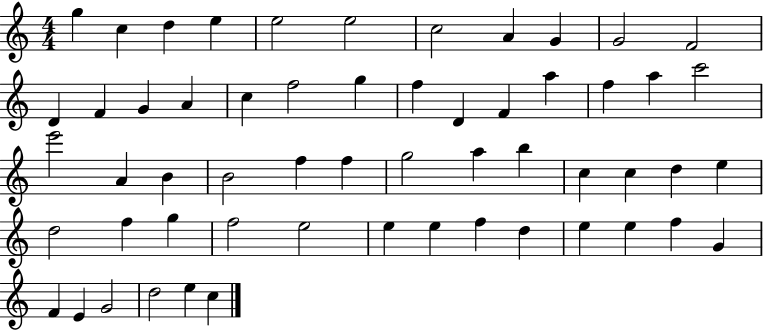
{
  \clef treble
  \numericTimeSignature
  \time 4/4
  \key c \major
  g''4 c''4 d''4 e''4 | e''2 e''2 | c''2 a'4 g'4 | g'2 f'2 | \break d'4 f'4 g'4 a'4 | c''4 f''2 g''4 | f''4 d'4 f'4 a''4 | f''4 a''4 c'''2 | \break e'''2 a'4 b'4 | b'2 f''4 f''4 | g''2 a''4 b''4 | c''4 c''4 d''4 e''4 | \break d''2 f''4 g''4 | f''2 e''2 | e''4 e''4 f''4 d''4 | e''4 e''4 f''4 g'4 | \break f'4 e'4 g'2 | d''2 e''4 c''4 | \bar "|."
}